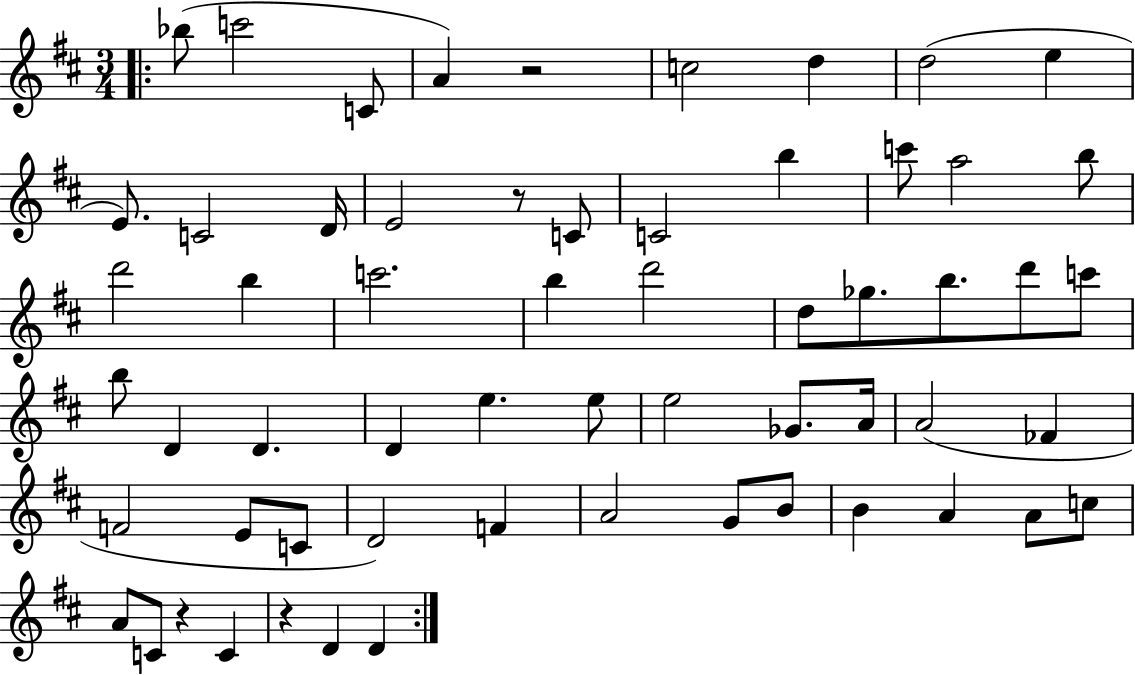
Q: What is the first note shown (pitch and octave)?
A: Bb5